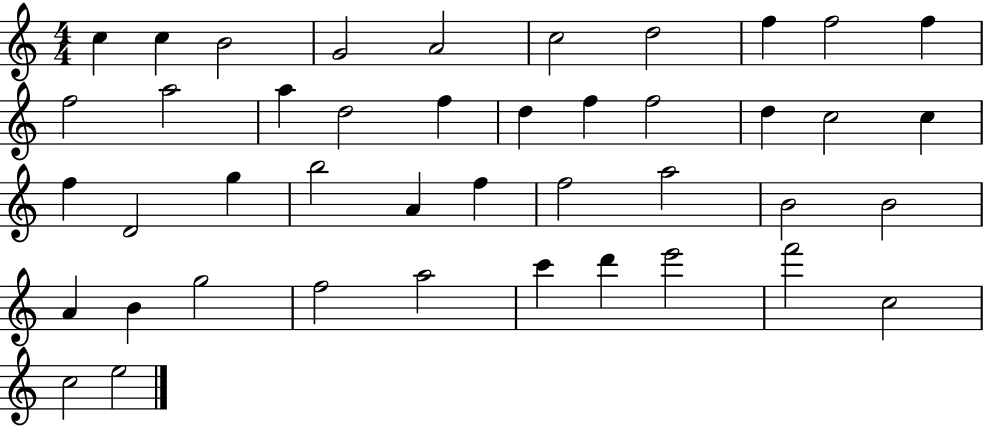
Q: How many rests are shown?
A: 0